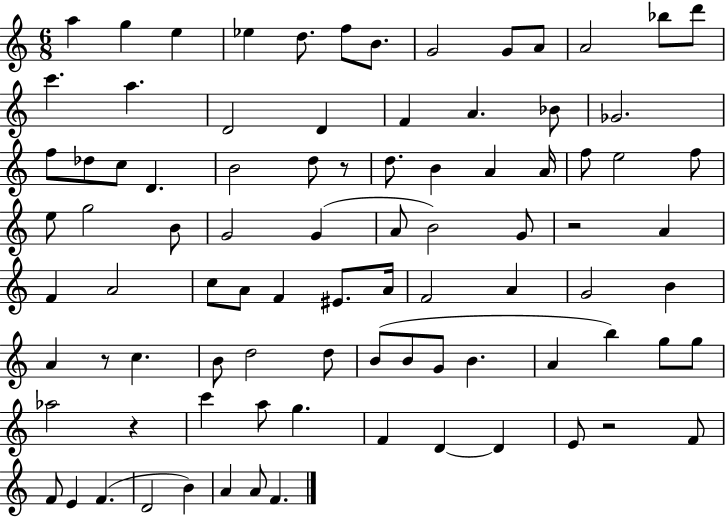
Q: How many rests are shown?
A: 5